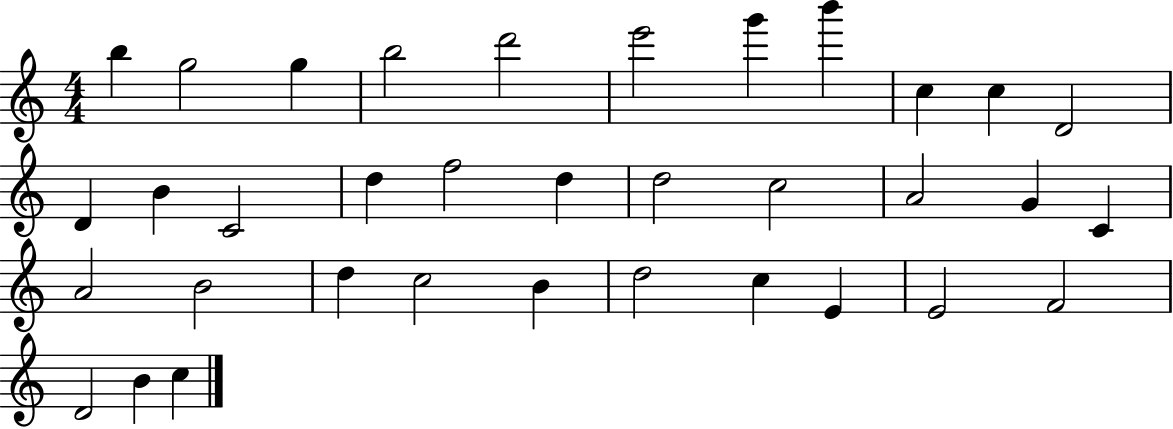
{
  \clef treble
  \numericTimeSignature
  \time 4/4
  \key c \major
  b''4 g''2 g''4 | b''2 d'''2 | e'''2 g'''4 b'''4 | c''4 c''4 d'2 | \break d'4 b'4 c'2 | d''4 f''2 d''4 | d''2 c''2 | a'2 g'4 c'4 | \break a'2 b'2 | d''4 c''2 b'4 | d''2 c''4 e'4 | e'2 f'2 | \break d'2 b'4 c''4 | \bar "|."
}